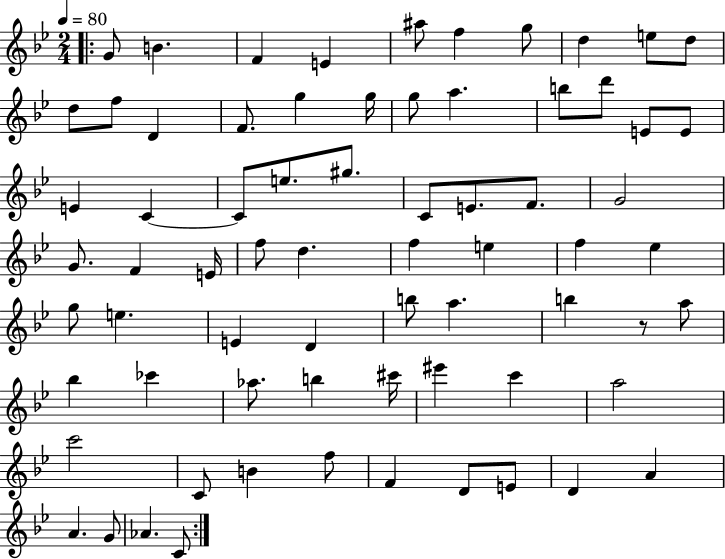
{
  \clef treble
  \numericTimeSignature
  \time 2/4
  \key bes \major
  \tempo 4 = 80
  \repeat volta 2 { \bar ".|:" g'8 b'4. | f'4 e'4 | ais''8 f''4 g''8 | d''4 e''8 d''8 | \break d''8 f''8 d'4 | f'8. g''4 g''16 | g''8 a''4. | b''8 d'''8 e'8 e'8 | \break e'4 c'4~ | c'8 e''8. gis''8. | c'8 e'8. f'8. | g'2 | \break g'8. f'4 e'16 | f''8 d''4. | f''4 e''4 | f''4 ees''4 | \break g''8 e''4. | e'4 d'4 | b''8 a''4. | b''4 r8 a''8 | \break bes''4 ces'''4 | aes''8. b''4 cis'''16 | eis'''4 c'''4 | a''2 | \break c'''2 | c'8 b'4 f''8 | f'4 d'8 e'8 | d'4 a'4 | \break a'4. g'8 | aes'4. c'8 | }
}